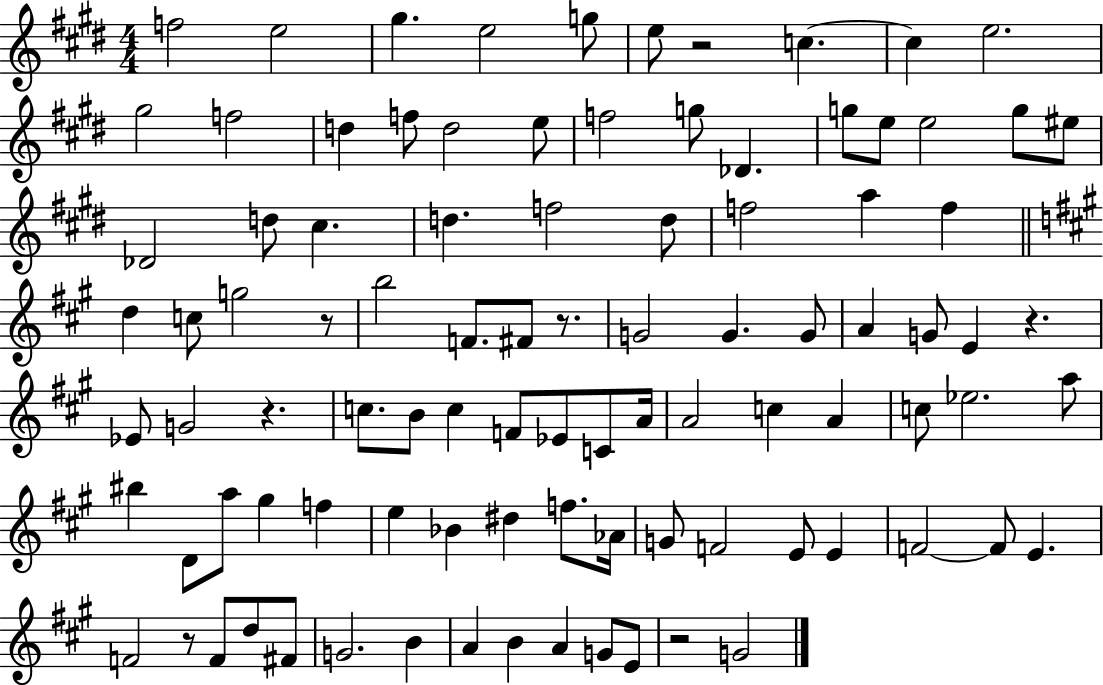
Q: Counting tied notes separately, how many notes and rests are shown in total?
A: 95